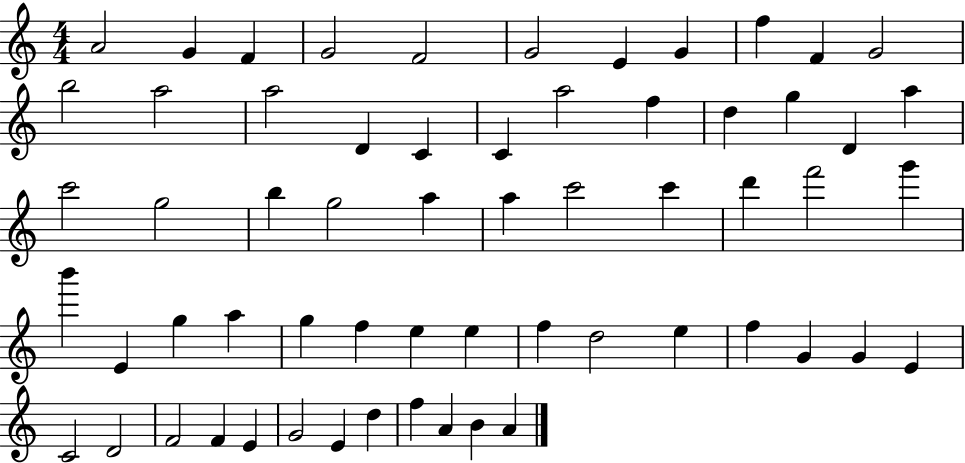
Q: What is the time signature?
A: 4/4